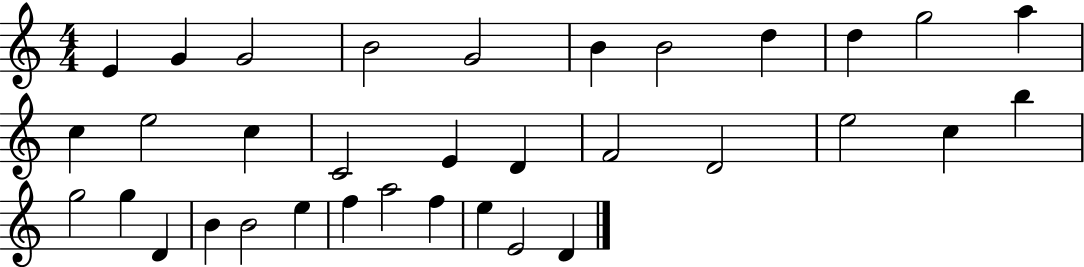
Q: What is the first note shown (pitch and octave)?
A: E4